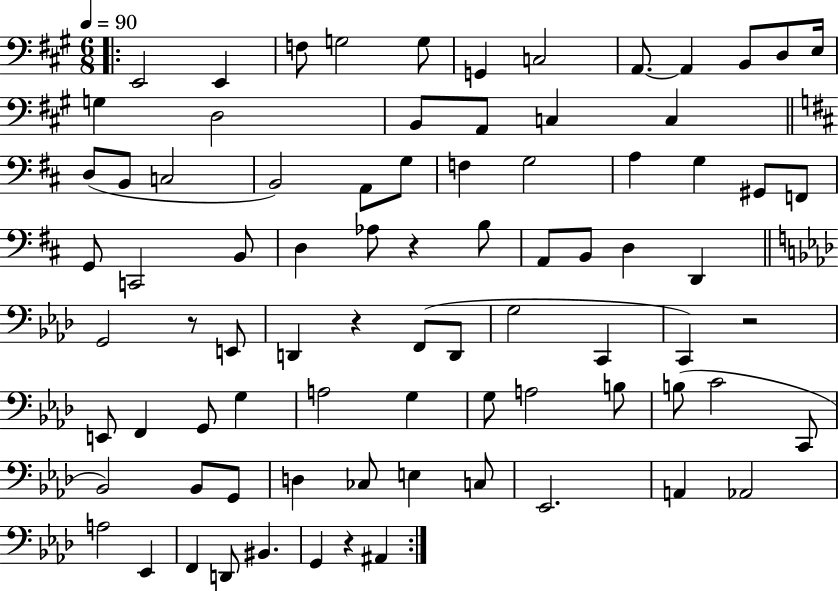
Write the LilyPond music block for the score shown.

{
  \clef bass
  \numericTimeSignature
  \time 6/8
  \key a \major
  \tempo 4 = 90
  \repeat volta 2 { \bar ".|:" e,2 e,4 | f8 g2 g8 | g,4 c2 | a,8.~ a,4 b,8 d8 e16 | \break g4 d2 | b,8 a,8 c4 c4 | \bar "||" \break \key d \major d8( b,8 c2 | b,2) a,8 g8 | f4 g2 | a4 g4 gis,8 f,8 | \break g,8 c,2 b,8 | d4 aes8 r4 b8 | a,8 b,8 d4 d,4 | \bar "||" \break \key f \minor g,2 r8 e,8 | d,4 r4 f,8( d,8 | g2 c,4 | c,4) r2 | \break e,8 f,4 g,8 g4 | a2 g4 | g8 a2 b8 | b8( c'2 c,8 | \break bes,2) bes,8 g,8 | d4 ces8 e4 c8 | ees,2. | a,4 aes,2 | \break a2 ees,4 | f,4 d,8 bis,4. | g,4 r4 ais,4 | }
}